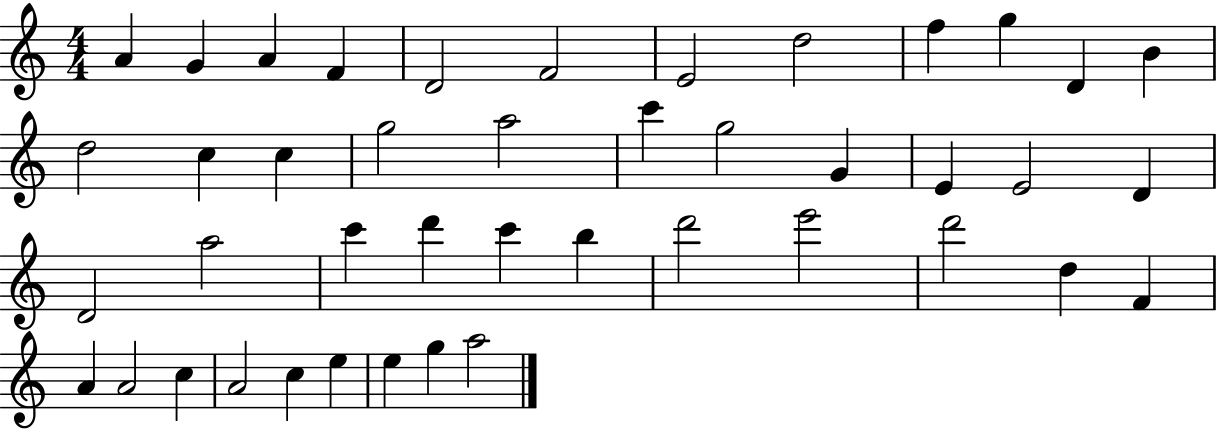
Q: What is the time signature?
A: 4/4